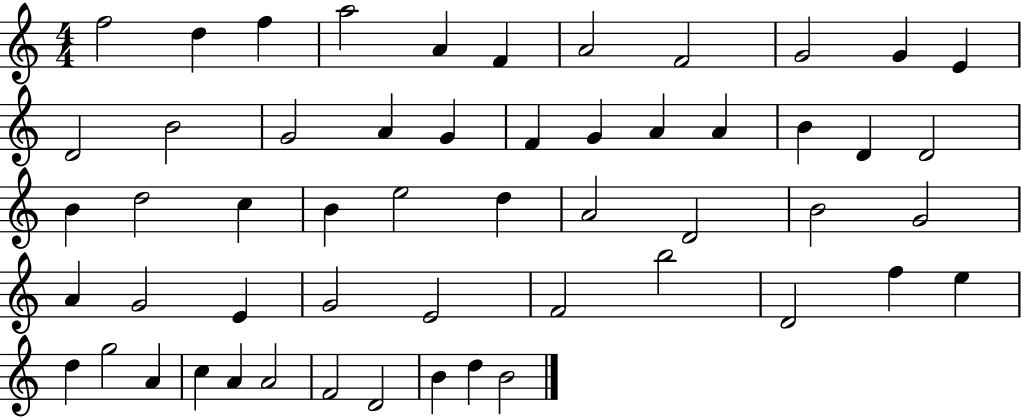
{
  \clef treble
  \numericTimeSignature
  \time 4/4
  \key c \major
  f''2 d''4 f''4 | a''2 a'4 f'4 | a'2 f'2 | g'2 g'4 e'4 | \break d'2 b'2 | g'2 a'4 g'4 | f'4 g'4 a'4 a'4 | b'4 d'4 d'2 | \break b'4 d''2 c''4 | b'4 e''2 d''4 | a'2 d'2 | b'2 g'2 | \break a'4 g'2 e'4 | g'2 e'2 | f'2 b''2 | d'2 f''4 e''4 | \break d''4 g''2 a'4 | c''4 a'4 a'2 | f'2 d'2 | b'4 d''4 b'2 | \break \bar "|."
}